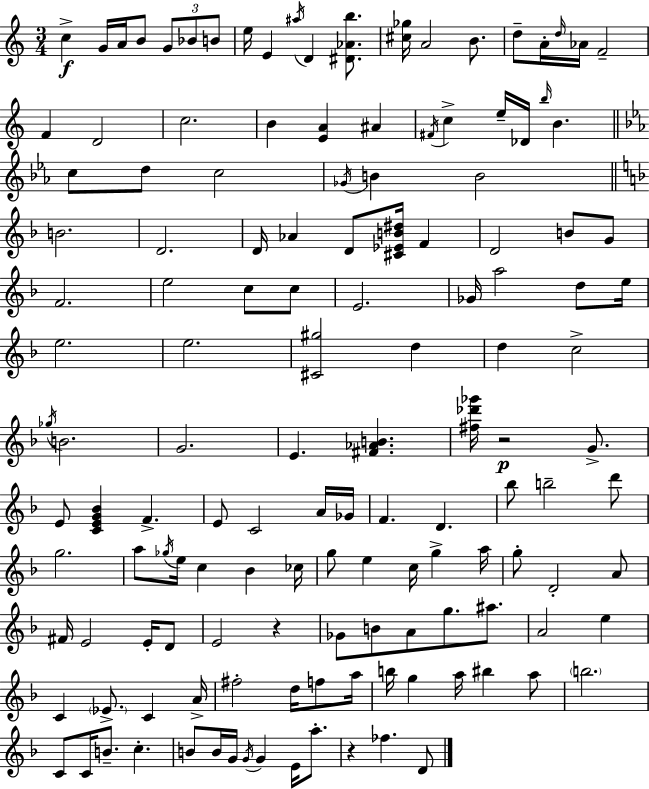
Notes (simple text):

C5/q G4/s A4/s B4/e 3(G4/e Bb4/e B4/e) E5/s E4/q {A#5/s} D4/q [D#4,Ab4,B5]/e. [C#5,Gb5]/s A4/h B4/e. D5/e A4/s {D5/s} Ab4/s F4/h F4/q D4/h C5/h. B4/q [E4,A4]/q A#4/q {F#4/s} C5/q E5/s Db4/s {B5/s} B4/q. C5/e D5/e C5/h {Gb4/s} B4/q B4/h B4/h. D4/h. D4/s Ab4/q D4/e [C#4,Eb4,B4,D#5]/s F4/q D4/h B4/e G4/e F4/h. E5/h C5/e C5/e E4/h. Gb4/s A5/h D5/e E5/s E5/h. E5/h. [C#4,G#5]/h D5/q D5/q C5/h {Gb5/s} B4/h. G4/h. E4/q. [F#4,Ab4,B4]/q. [F#5,Db6,Gb6]/s R/h G4/e. E4/e [C4,E4,G4,Bb4]/q F4/q. E4/e C4/h A4/s Gb4/s F4/q. D4/q. Bb5/e B5/h D6/e G5/h. A5/e {Gb5/s} E5/s C5/q Bb4/q Cb5/s G5/e E5/q C5/s G5/q A5/s G5/e D4/h A4/e F#4/s E4/h E4/s D4/e E4/h R/q Gb4/e B4/e A4/e G5/e. A#5/e. A4/h E5/q C4/q Eb4/e. C4/q A4/s F#5/h D5/s F5/e A5/s B5/s G5/q A5/s B#5/q A5/e B5/h. C4/e C4/s B4/e. C5/q. B4/e B4/s G4/s {G4/s} G4/q E4/s A5/e. R/q Fb5/q. D4/e